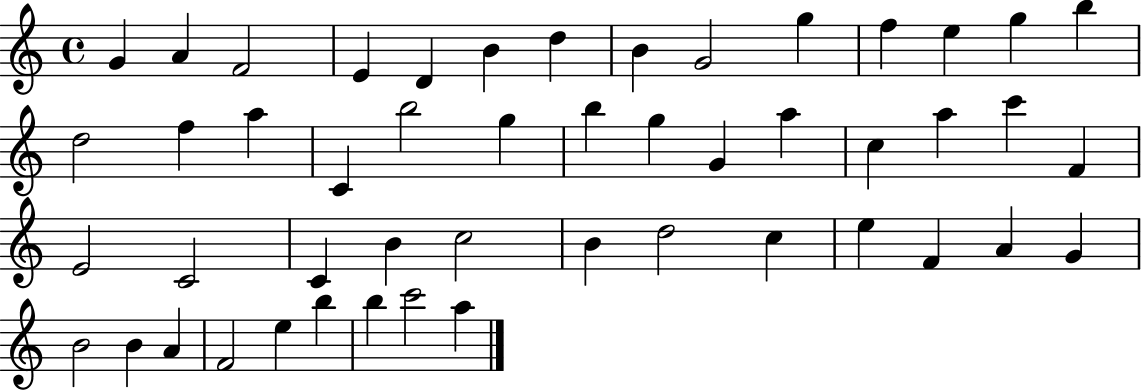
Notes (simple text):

G4/q A4/q F4/h E4/q D4/q B4/q D5/q B4/q G4/h G5/q F5/q E5/q G5/q B5/q D5/h F5/q A5/q C4/q B5/h G5/q B5/q G5/q G4/q A5/q C5/q A5/q C6/q F4/q E4/h C4/h C4/q B4/q C5/h B4/q D5/h C5/q E5/q F4/q A4/q G4/q B4/h B4/q A4/q F4/h E5/q B5/q B5/q C6/h A5/q